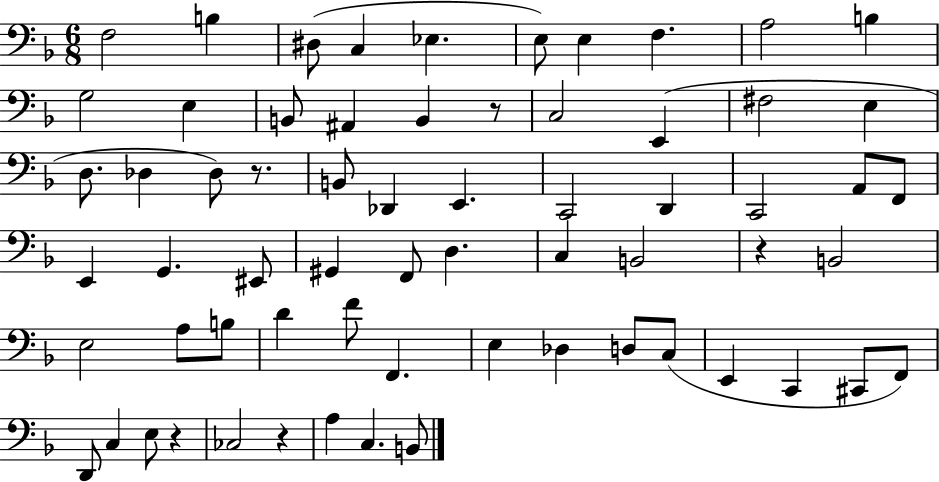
{
  \clef bass
  \numericTimeSignature
  \time 6/8
  \key f \major
  f2 b4 | dis8( c4 ees4. | e8) e4 f4. | a2 b4 | \break g2 e4 | b,8 ais,4 b,4 r8 | c2 e,4( | fis2 e4 | \break d8. des4 des8) r8. | b,8 des,4 e,4. | c,2 d,4 | c,2 a,8 f,8 | \break e,4 g,4. eis,8 | gis,4 f,8 d4. | c4 b,2 | r4 b,2 | \break e2 a8 b8 | d'4 f'8 f,4. | e4 des4 d8 c8( | e,4 c,4 cis,8 f,8) | \break d,8 c4 e8 r4 | ces2 r4 | a4 c4. b,8 | \bar "|."
}